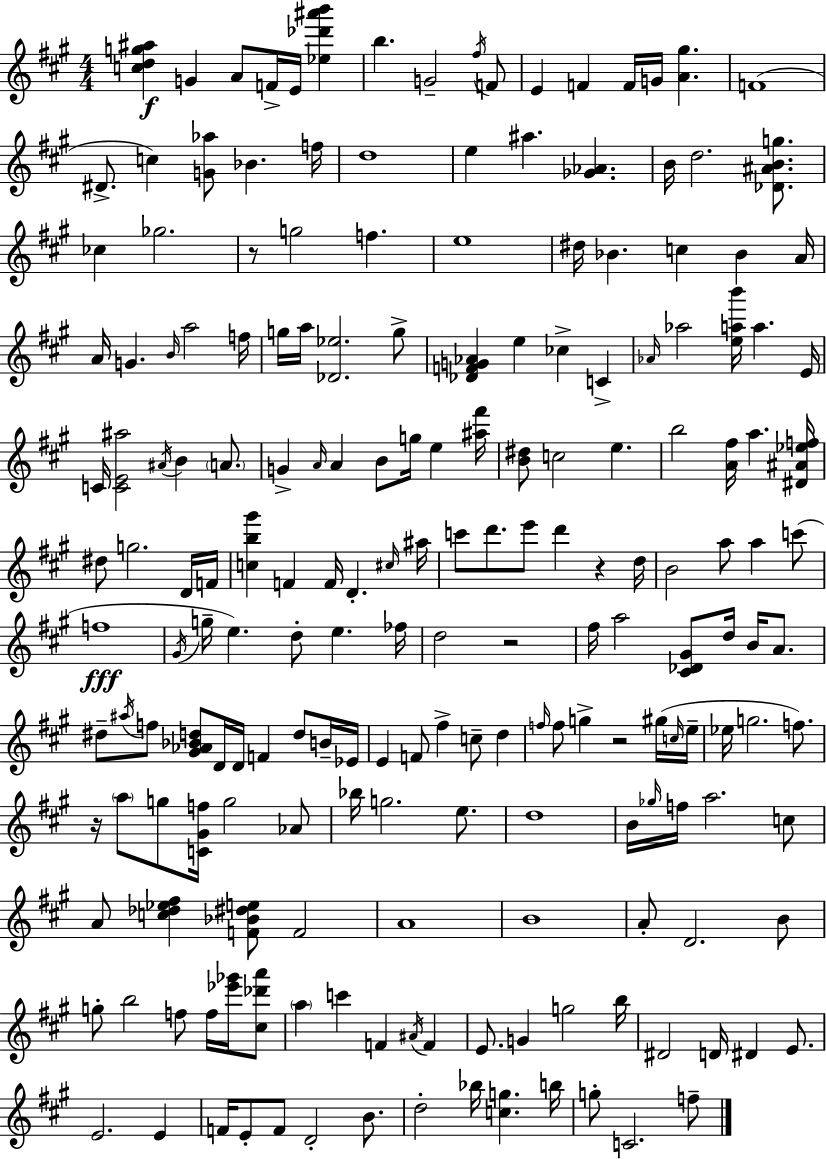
{
  \clef treble
  \numericTimeSignature
  \time 4/4
  \key a \major
  <c'' d'' g'' ais''>4\f g'4 a'8 f'16-> e'16 <ees'' des''' ais''' b'''>4 | b''4. g'2-- \acciaccatura { fis''16 } f'8 | e'4 f'4 f'16 g'16 <a' gis''>4. | f'1( | \break dis'8.-> c''4) <g' aes''>8 bes'4. f''16 | d''1 | e''4 ais''4. <ges' aes'>4. | b'16 d''2. <des' ais' b' g''>8. | \break ces''4 ges''2. | r8 g''2 f''4. | e''1 | dis''16 bes'4. c''4 bes'4 a'16 | \break a'16 g'4. \grace { b'16 } a''2 f''16 | g''16 a''16 <des' ees''>2. g''8-> | <des' f' g' aes'>4 e''4 ces''4-> c'4-> | \grace { aes'16 } aes''2 <e'' a'' b'''>16 a''4. e'16 | \break c'16 <c' e' ais''>2 \acciaccatura { ais'16 } b'4 \parenthesize a'8. | g'4-> \grace { a'16 } a'4 b'8 g''16 e''4 <ais'' fis'''>16 | <b' dis''>8 c''2 e''4. | b''2 <a' fis''>16 a''4. <dis' ais' ees'' f''>16 | \break dis''8 g''2. d'16 f'16 | <c'' b'' gis'''>4 f'4 f'16 d'4.-. \grace { cis''16 } ais''16 | c'''8 d'''8. e'''8 d'''4 r4 d''16 | b'2 a''8 a''4 c'''8( | \break f''1\fff | \acciaccatura { gis'16 } g''16-- e''4.) d''8-. e''4. fes''16 | d''2 r2 | fis''16 a''2 <cis' des' gis'>8 d''16 b'16 a'8. | \break dis''8-- \acciaccatura { ais''16 } f''8 <gis' aes' bes' d''>8 d'16 d'16 f'4 d''8 b'16-- ees'16 | e'4 f'8 fis''4-> c''8-- d''4 | \grace { f''16 } f''8 g''4-> r2 gis''16( \grace { c''16 } e''16-- | ees''16 g''2. f''8.) | \break r16 \parenthesize a''8 g''8 <c' gis' f''>16 g''2 aes'8 | bes''16 g''2. e''8. | d''1 | b'16 \grace { ges''16 } f''16 a''2. c''8 | \break a'8 <c'' des'' ees'' fis''>4 <f' bes' dis'' e''>8 f'2 | a'1 | b'1 | a'8-. d'2. b'8 | \break g''8-. b''2 f''8 f''16 <ees''' ges'''>16 <cis'' des''' a'''>8 | \parenthesize a''4 c'''4 f'4 \acciaccatura { ais'16 } f'4 | e'8. g'4 g''2 b''16 | dis'2 d'16 dis'4 e'8. | \break e'2. e'4 | f'16 e'8-. f'8 d'2-. b'8. | d''2-. bes''16 <c'' g''>4. b''16 | g''8-. c'2. f''8-- | \break \bar "|."
}